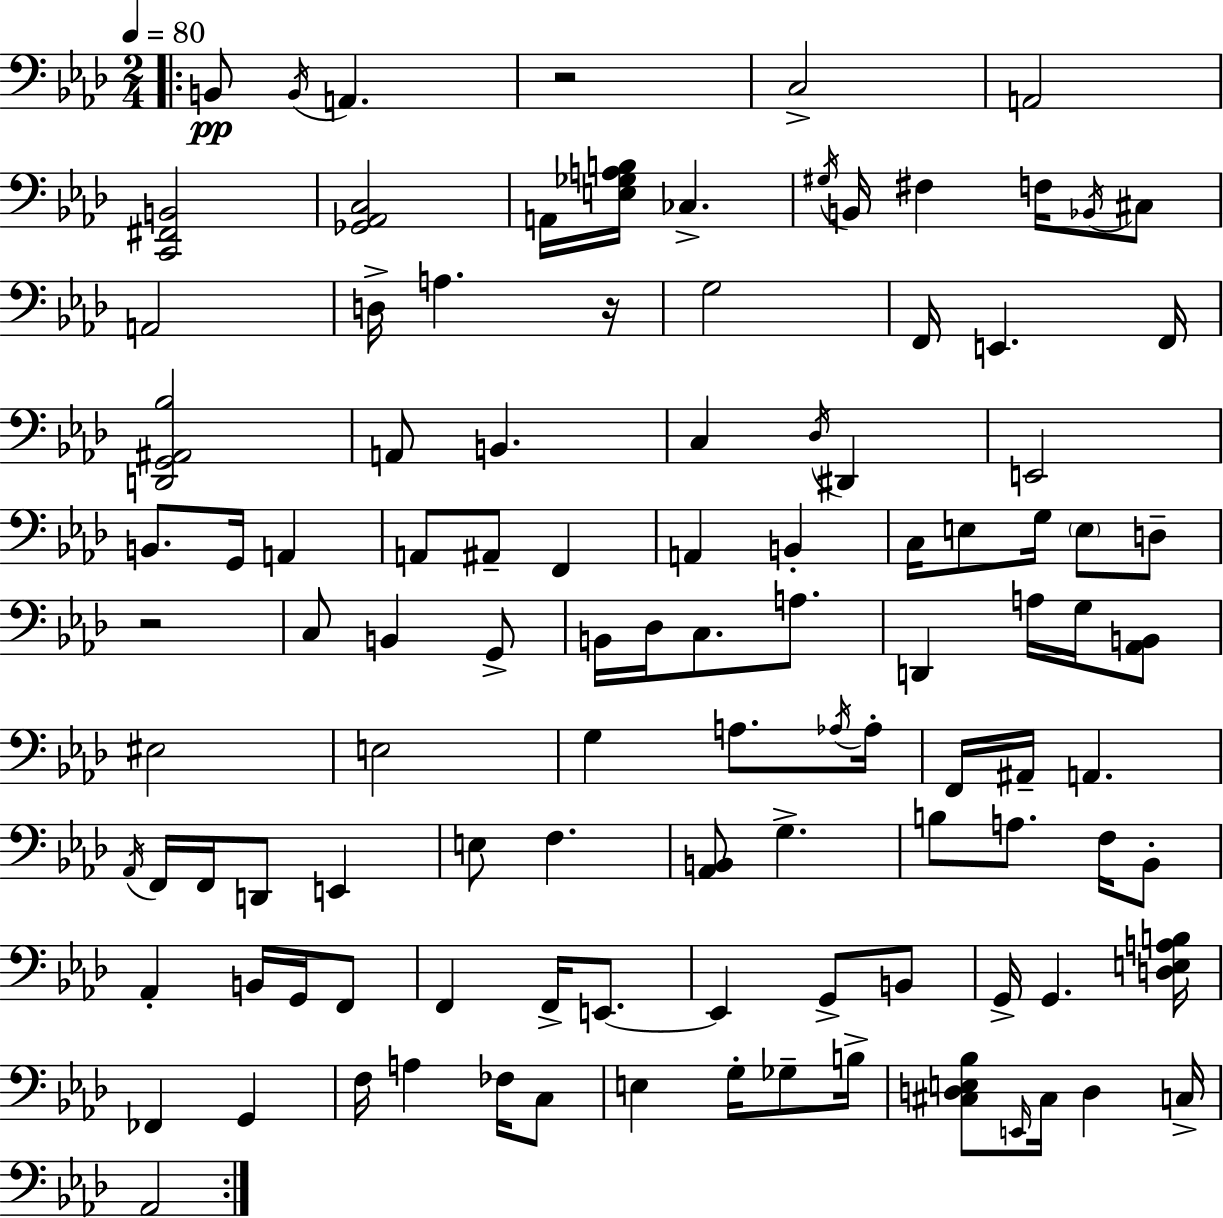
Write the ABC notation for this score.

X:1
T:
M:2/4
L:1/8
Q:1/4=80
K:Fm clef=bass
|: !pp!=B,, {/=B,,/2} =A,,3 | z4 | !accent!C,4 | =A,,4 |
[C,,^F,,=B,,]4 | [_G,,A,,C,]4 | =A,,/2 [=E,_G,=A,=B,]/2 !accent!_C,3 | {/^G,/2} =B,,/2 ^F,2 =F,/2 {/_B,,/2} ^C, |
=A,,4 | !accent!=D,/2 =A,3 z/2 | G,4 | F,,/2 =E,,3 F,,/2 |
[=D,,G,,^A,,B,]4 | =A,, =B,,3 | C,2 {/D,/2} ^D,,2 | =E,,4 |
=B,,3/2 G,,/2 =A,,2 | =A,, !tenuto!^A,, F,,2 | =A,,2 .=B,,2 | C,/2 =E, G,/2 =E, !tenuto!=D, |
z4 | C, =B,,2 !accent!G,, | =B,,/2 D,/2 C,3/2 =A,3/2 | =D,,2 =A,/2 G,/2 [_A,,=B,,] |
^E,4 | =E,4 | G,2 =A,3/2 {/_A,/2} ._A,/2 | F,,/2 !tenuto!^A,,/2 =A,,3 |
{/A,,/2} F,,/2 F,,/2 =D,, =E,,2 | =E, F,3 | [A,,=B,,] !accent!G,3 | =B, =A,3/2 F,/2 ._B,, |
.A,,2 =B,,/2 G,,/2 F,, | F,,2 !accent!F,,/2 =E,,3/2- | =E,,2 !accent!G,, =B,, | !accent!G,,/2 G,,3 [=D,=E,=A,=B,]/2 |
_F,,2 G,,2 | F,/2 =A,2 _F,/2 C, | =E,2 .G,/2 !tenuto!_G, !accent!=B,/2 | [^C,=D,=E,B,] {=E,,/2} ^C,/2 =D,2 !accent!=C,/2 |
A,,4 :|